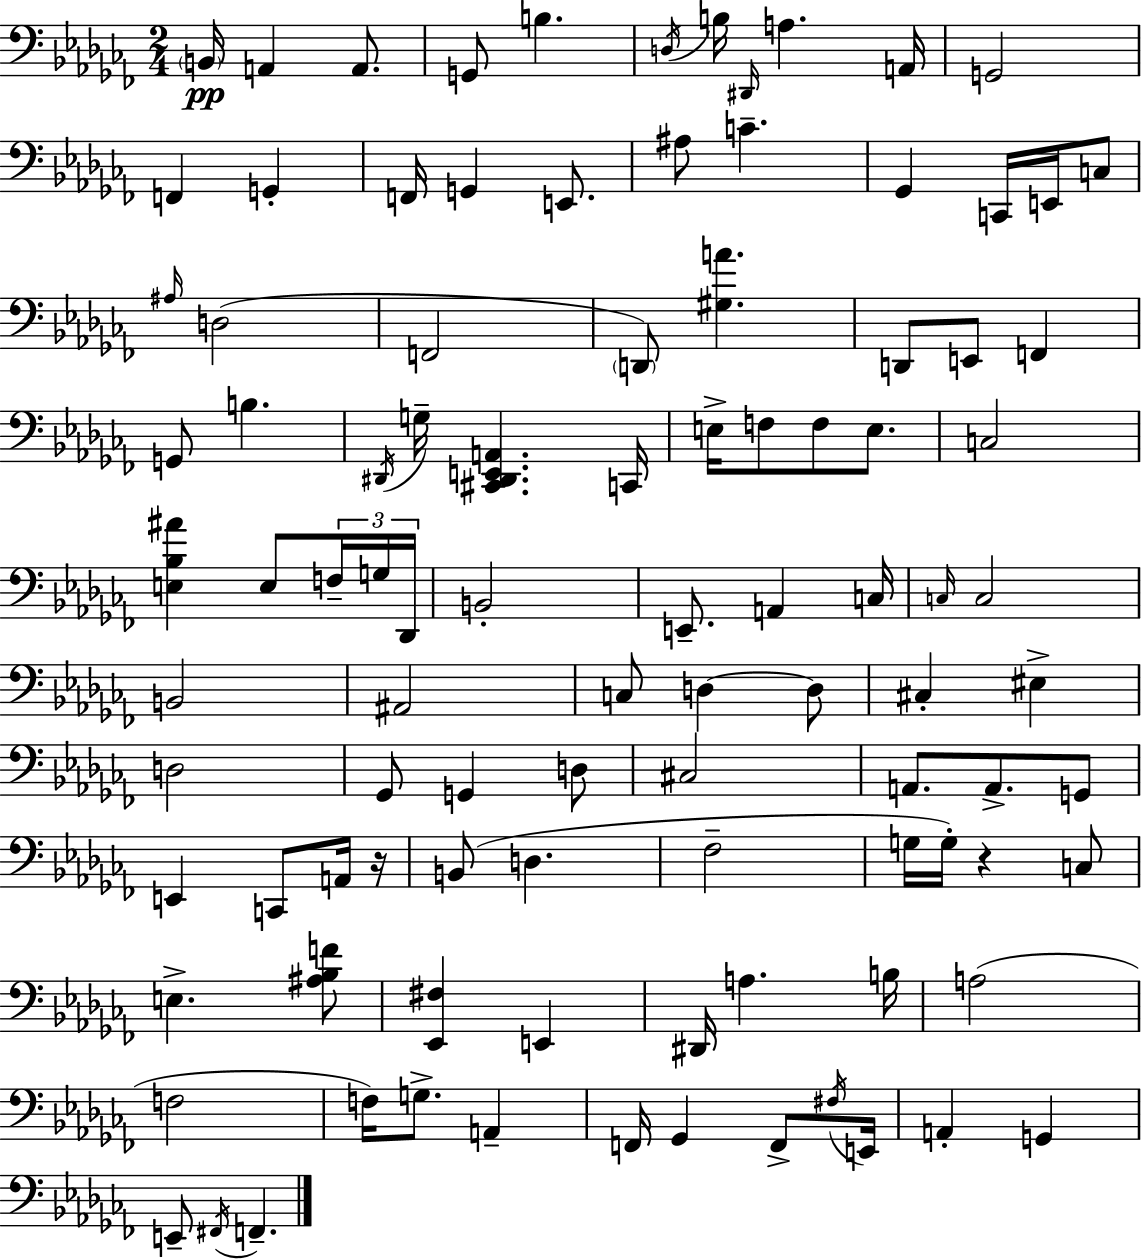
{
  \clef bass
  \numericTimeSignature
  \time 2/4
  \key aes \minor
  \parenthesize b,16\pp a,4 a,8. | g,8 b4. | \acciaccatura { d16 } b16 \grace { dis,16 } a4. a,16 | g,2 | \break f,4 g,4-. | f,16 g,4 e,8. | ais8 c'4.-- | ges,4 c,16 e,16 c8 | \break \grace { ais16 } d2( | f,2 | \parenthesize d,8) <gis a'>4. | d,8 e,8 f,4 | \break g,8 b4. | \acciaccatura { dis,16 } g16-- <cis, dis, e, a,>4. c,16 | e16-> f8 f8 e8. | c2 | \break <e bes ais'>4 e8 \tuplet 3/2 { f16-- g16 des,16 } | b,2-. | e,8.-- a,4 c16 | \grace { c16 } c2 | \break b,2 | ais,2 | c8 d4~ d8 | cis4-. eis4-> | \break d2 | ges,8 g,4 d8 | cis2 | a,8. a,8.-> g,8 | \break e,4 c,8 a,16 r16 | b,8( d4. | fes2-- | g16 g16-.) r4 c8 | \break e4.-> <ais bes f'>8 | <ees, fis>4 e,4 | dis,16 a4. b16 | a2( | \break f2 | f16) g8.-> a,4-- | f,16 ges,4 f,8-> \acciaccatura { fis16 } e,16 | a,4-. g,4 | \break e,8-- \acciaccatura { fis,16 } f,4.-- | \bar "|."
}